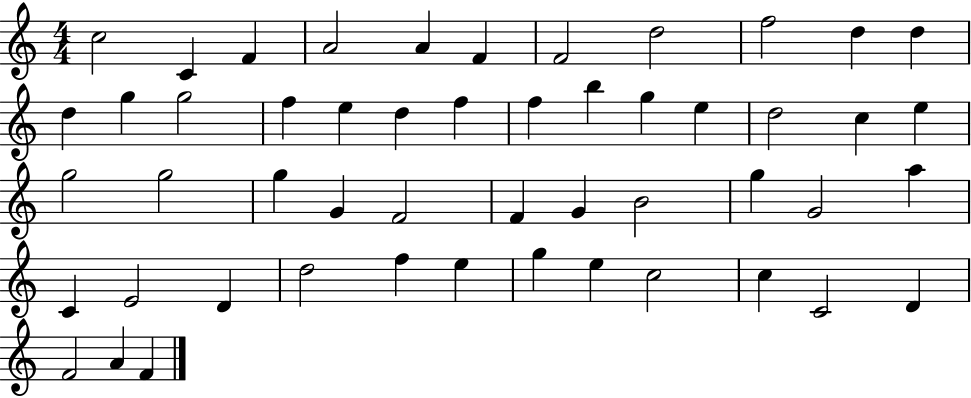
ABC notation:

X:1
T:
M:4/4
L:1/8
K:C
c4 C2 F2 | A4 A2 F2 | F4 d4 | f4 d2 d2 |
d2 g2 g4 | f2 e2 d2 f2 | f2 b2 g2 e2 | d4 c2 e2 |
g4 g4 | g2 G2 F4 | F2 G2 B4 | g2 G4 a2 |
C2 E4 D2 | d4 f2 e2 | g2 e2 c4 | c2 C4 D2 |
F4 A2 F2 |]